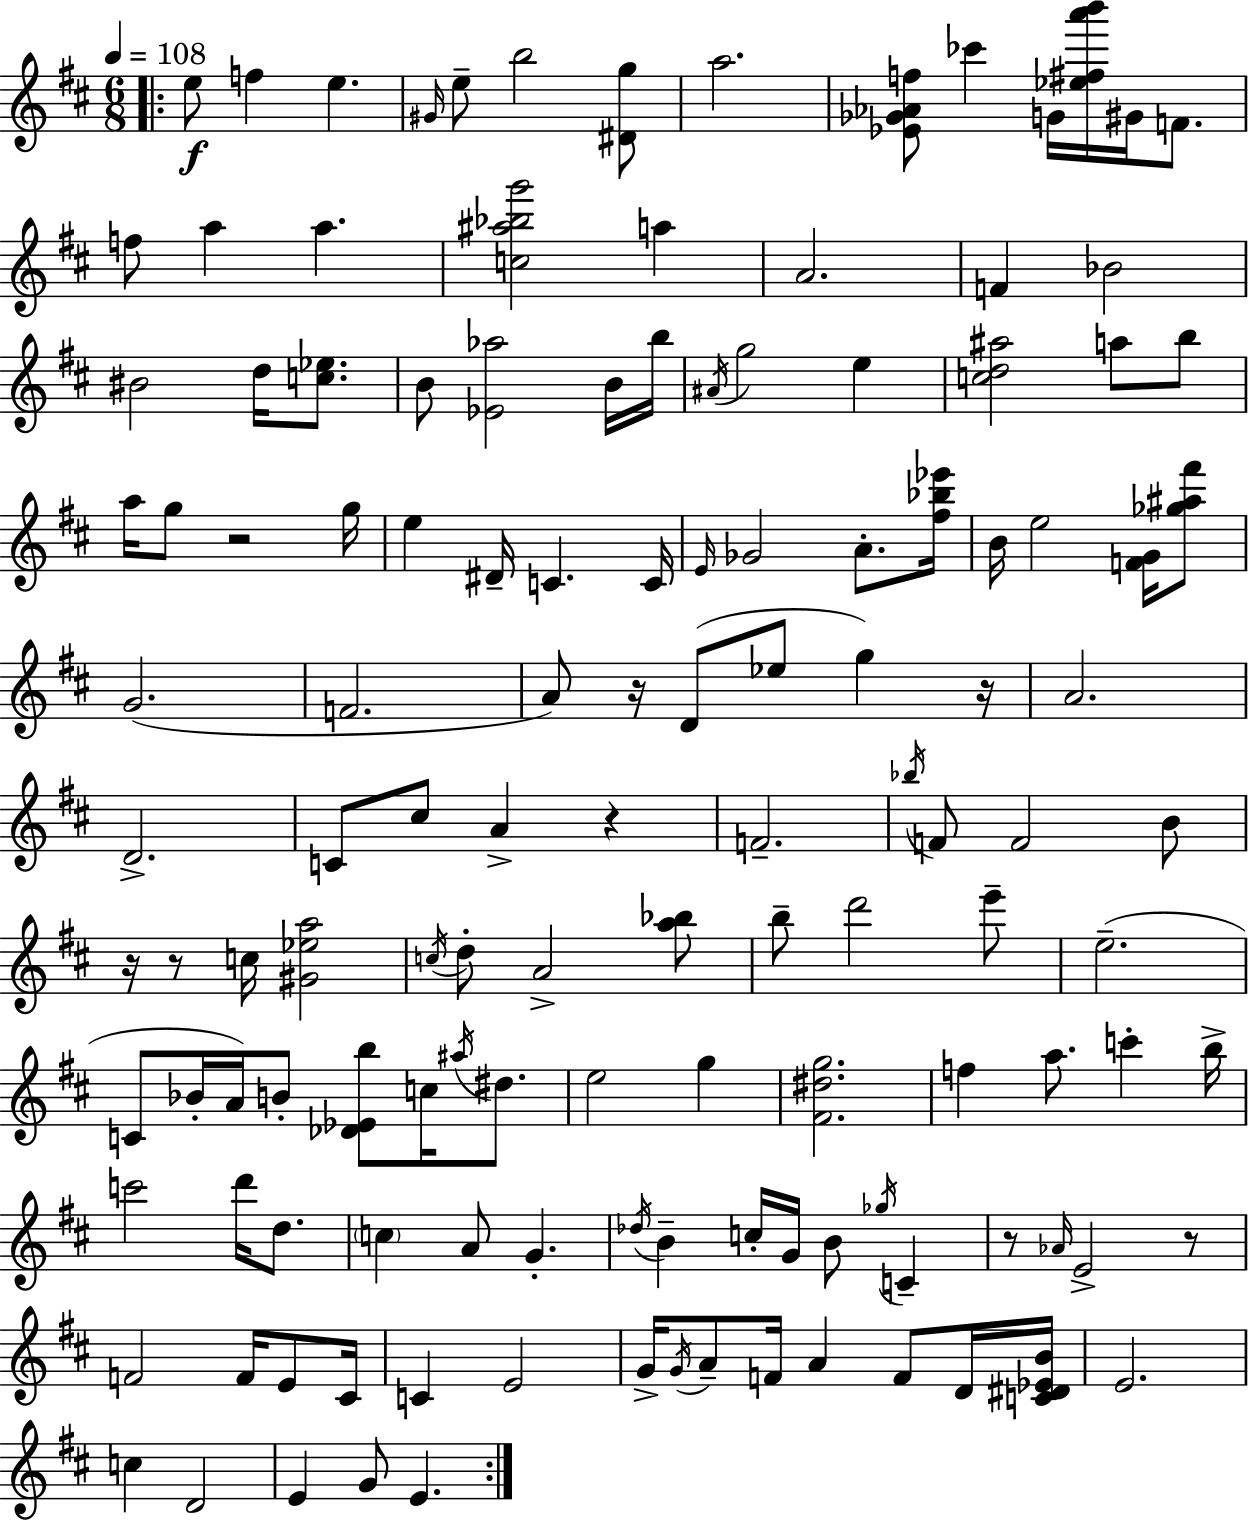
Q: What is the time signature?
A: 6/8